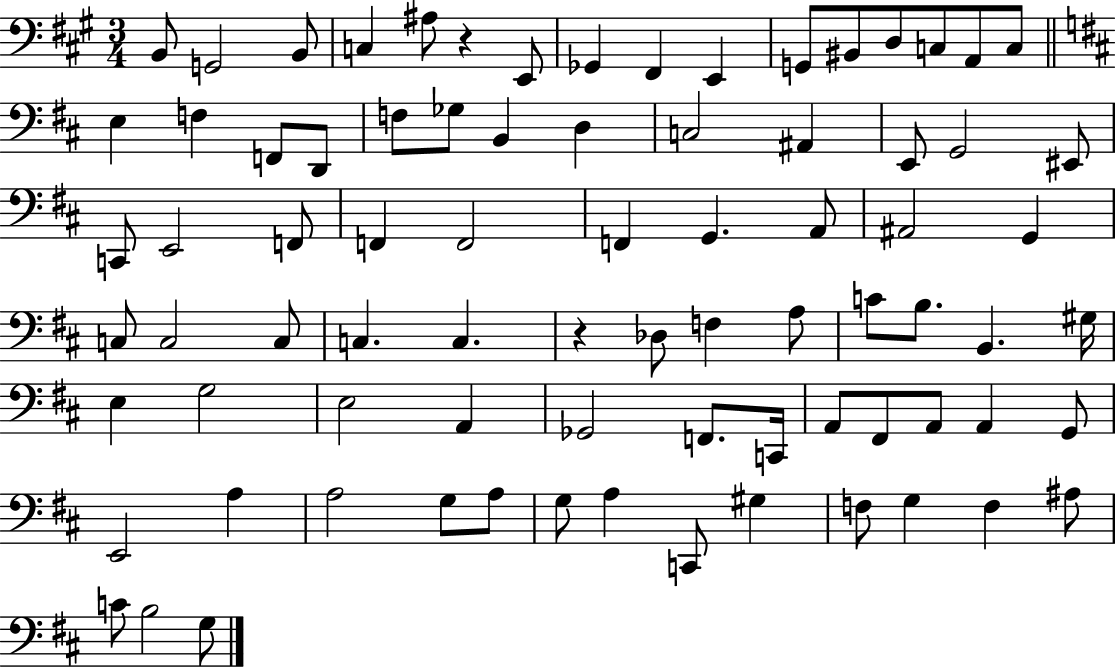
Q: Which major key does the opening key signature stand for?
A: A major